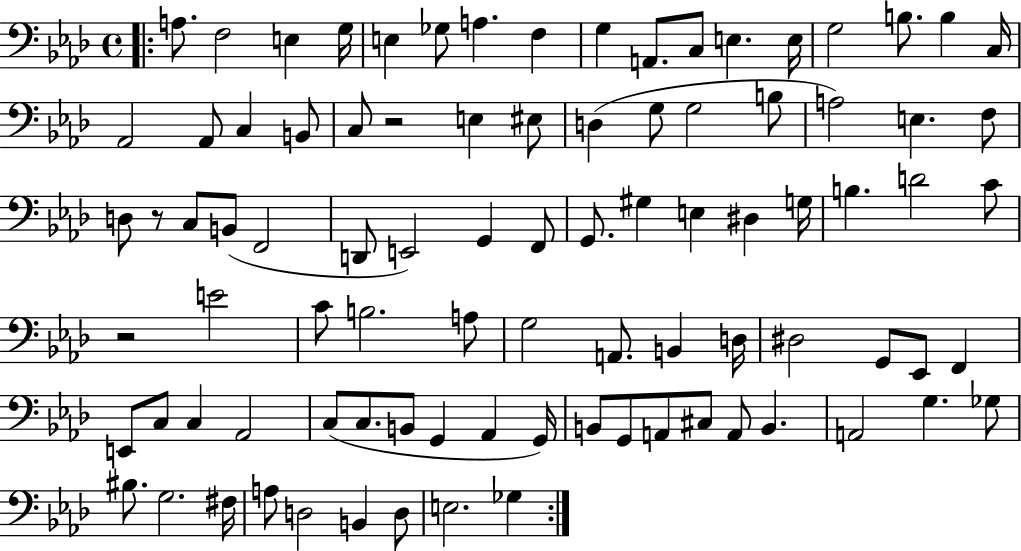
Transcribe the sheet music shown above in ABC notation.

X:1
T:
M:C
L:1/8
K:Ab clef=bass
|: =A,3/2 F,4 =E,2 G,/2 | =E,2 _G, =A,3 F,2 | G,2 =A,,3/2 C, =E,3 =E,/2 | G,4 =B,3/2 =B,2 C,/2 |
A,,4 A,, C,2 =B,, | C, z4 =E,2 ^E, | (=D,2 G, G,4 =B, | =A,4) =E,3 F, |
=D, z C, (=B,, F,,4 | =D,, =E,,4) G,,2 F,, | G,,3/2 ^G,2 =E,2 ^D,2 =G,/2 | =B,3 =D4 C |
z4 =E4 | C =B,6 =A, | G,4 =A,,3/2 =B,,2 =D,/2 | ^D,4 G,, E,, F,,2 |
=E,, C, C,2 A,,4 | (C, C,3/2 =B,, G,,2 A,,2 G,,/2) | =B,, G,, =A,, ^C, =A,, =B,,3 | =A,,4 G,3 _G, |
^B,3/2 G,6 ^F,/2 | =A, =D,4 =B,,2 =D, | =E,6 _G,2 :|